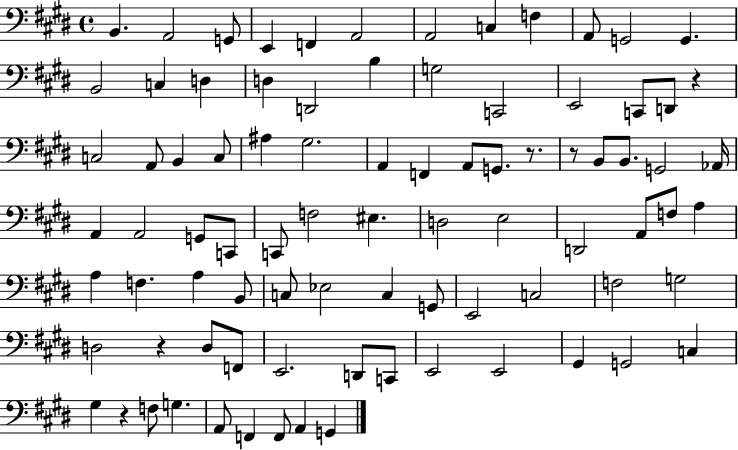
{
  \clef bass
  \time 4/4
  \defaultTimeSignature
  \key e \major
  b,4. a,2 g,8 | e,4 f,4 a,2 | a,2 c4 f4 | a,8 g,2 g,4. | \break b,2 c4 d4 | d4 d,2 b4 | g2 c,2 | e,2 c,8 d,8 r4 | \break c2 a,8 b,4 c8 | ais4 gis2. | a,4 f,4 a,8 g,8. r8. | r8 b,8 b,8. g,2 aes,16 | \break a,4 a,2 g,8 c,8 | c,8 f2 eis4. | d2 e2 | d,2 a,8 f8 a4 | \break a4 f4. a4 b,8 | c8 ees2 c4 g,8 | e,2 c2 | f2 g2 | \break d2 r4 d8 f,8 | e,2. d,8 c,8 | e,2 e,2 | gis,4 g,2 c4 | \break gis4 r4 f8 g4. | a,8 f,4 f,8 a,4 g,4 | \bar "|."
}